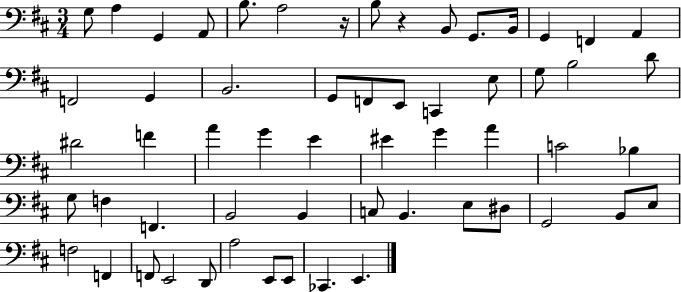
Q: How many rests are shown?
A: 2